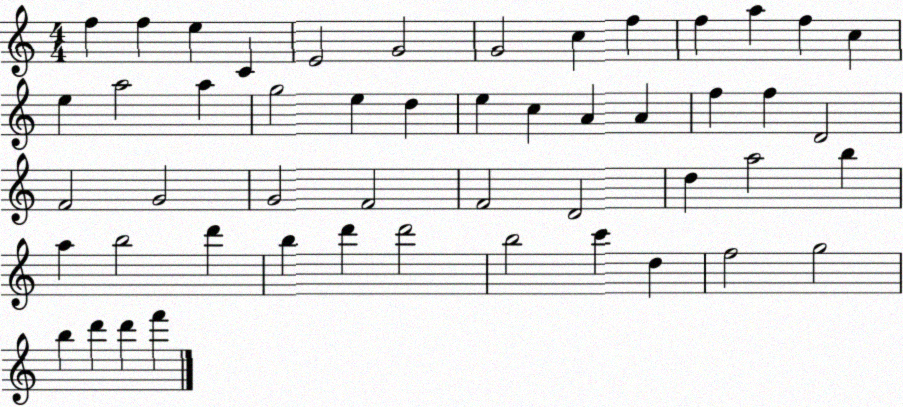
X:1
T:
M:4/4
L:1/8
K:C
f2 f2 e2 C2 | E4 G4 | G4 c2 f2 | f2 a2 f2 c2 |
e2 a4 a2 | g4 e2 d2 | e2 c2 A2 A2 | f2 f2 D4 |
F4 G4 | G4 F4 | F4 D4 | d2 a4 b2 |
a2 b4 d'2 | b2 d'2 d'4 | b4 c'2 d2 | f4 g4 |
b2 d'2 d'2 f'2 |]